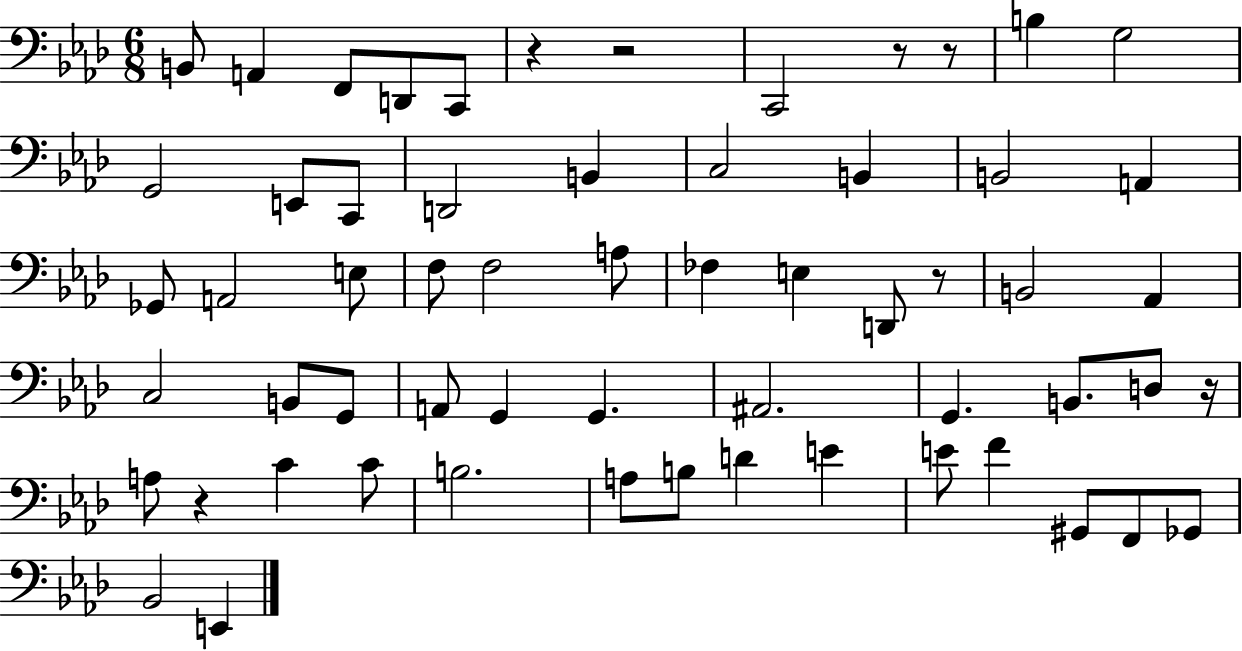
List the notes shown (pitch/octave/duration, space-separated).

B2/e A2/q F2/e D2/e C2/e R/q R/h C2/h R/e R/e B3/q G3/h G2/h E2/e C2/e D2/h B2/q C3/h B2/q B2/h A2/q Gb2/e A2/h E3/e F3/e F3/h A3/e Fb3/q E3/q D2/e R/e B2/h Ab2/q C3/h B2/e G2/e A2/e G2/q G2/q. A#2/h. G2/q. B2/e. D3/e R/s A3/e R/q C4/q C4/e B3/h. A3/e B3/e D4/q E4/q E4/e F4/q G#2/e F2/e Gb2/e Bb2/h E2/q